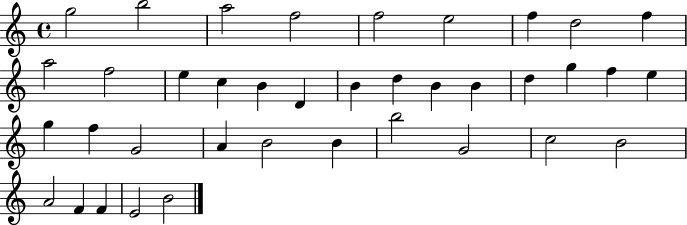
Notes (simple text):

G5/h B5/h A5/h F5/h F5/h E5/h F5/q D5/h F5/q A5/h F5/h E5/q C5/q B4/q D4/q B4/q D5/q B4/q B4/q D5/q G5/q F5/q E5/q G5/q F5/q G4/h A4/q B4/h B4/q B5/h G4/h C5/h B4/h A4/h F4/q F4/q E4/h B4/h